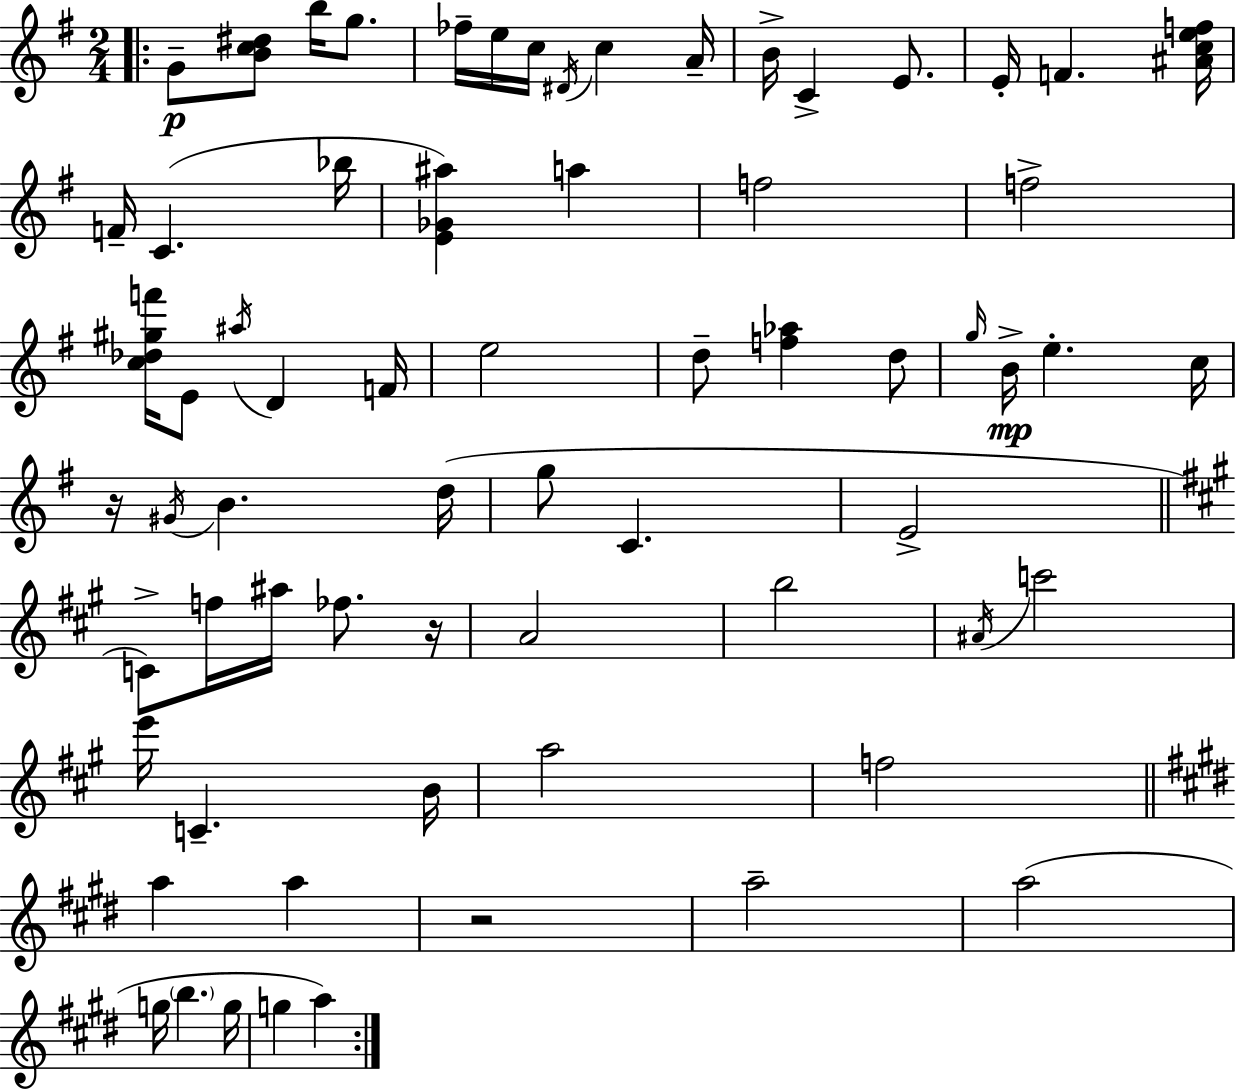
G4/e [B4,C5,D#5]/e B5/s G5/e. Fb5/s E5/s C5/s {D#4/s} C5/q A4/s B4/s C4/q E4/e. E4/s F4/q. [A#4,C5,E5,F5]/s F4/s C4/q. Bb5/s [E4,Gb4,A#5]/q A5/q F5/h F5/h [C5,Db5,G#5,F6]/s E4/e {A#5/s} D4/q F4/s E5/h D5/e [F5,Ab5]/q D5/e {G5/s} B4/s E5/q. C5/s R/s {G#4/s} B4/q. D5/s G5/e C4/q. E4/h C4/e F5/s A#5/s Fb5/e. R/s A4/h B5/h {A#4/s} C6/h E6/s C4/q. B4/s A5/h F5/h A5/q A5/q R/h A5/h A5/h G5/s B5/q. G5/s G5/q A5/q